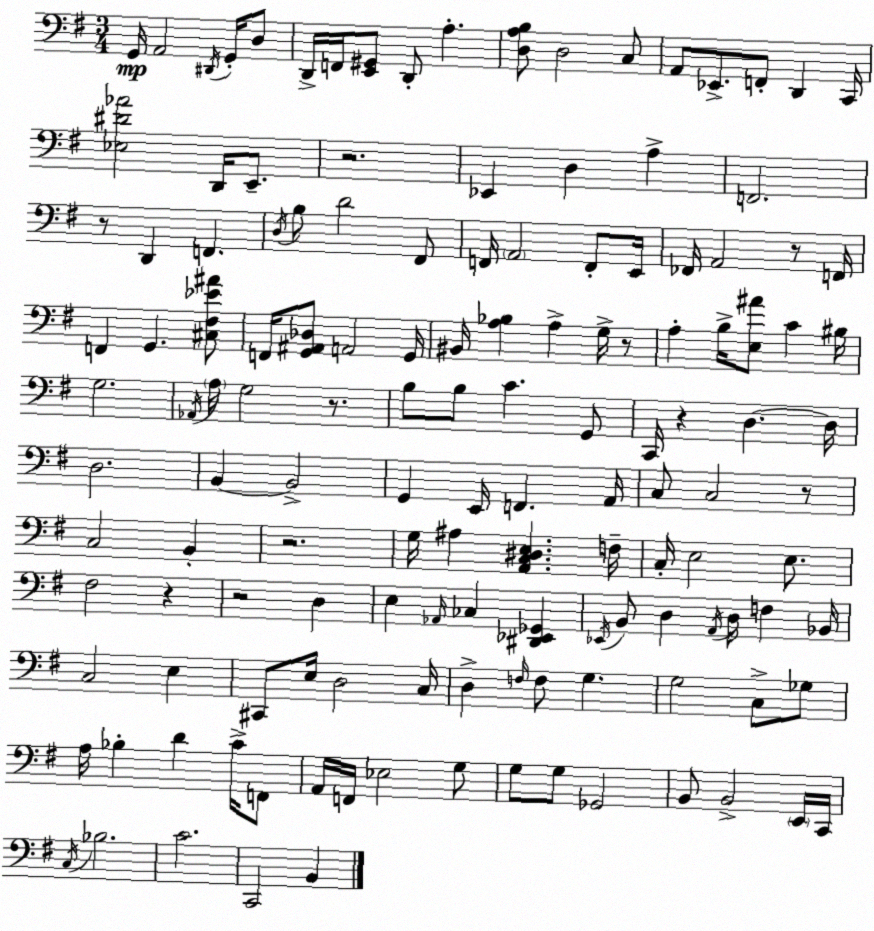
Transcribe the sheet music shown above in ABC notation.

X:1
T:
M:3/4
L:1/8
K:G clef=bass
!mp!G,,/2 A,,4 {/^D,,/2} .G,,/2 =D, | !accent!D,,/2 =F,,/2 [E,,^G,,] .D,, .A,3 | [D,A,B,] D,4 C, | A,, !accent!_E,,3/2 .=F,, D,,2 C,,/2 |
[_E,^D_A]4 =D,,/2 !tenuto!=E,,3/2 | z6 | _E,,2 D,2 !accent!A,2 | =F,,6 |
z D,,2 =F,,3 | {/D,/2} B, D4 F,, | =F,,/2 A,,4 .=F,, E,,/2 | _F,,/2 A,,4 z =F,,/2 |
=F,,2 G,,3 [^C,^F,_E^A] | =F,,/2 [G,,^A,,_D,] =A,,4 G,,/2 | ^B,,/2 [A,_B,]2 !accent!A,2 !accent!G,/2 z | .A,2 !accent!B,/2 [E,^A] C2 ^B,/2 |
G,6 | {/_A,,/2} =A,/2 G,4 z3/2 | B, B, C3 G,, | C,,/2 z2 D,3- D,/2 |
D,6 | B,,2- !accent!B,,4 | G,,2 E,,/2 =F,,3 A,,/2 | C, C,4 z |
C,4 .B,,2 | z6 | G,/2 ^A,2 [=A,,C,^D,E,]3 !tenuto!=F,/2 | .C,/2 E,4 E,3/2 |
F,4 z2 | z4 D,2 | E,2 {_A,,/2} _C,2 [^D,,_E,,_G,,]2 | {/_E,,/2} B,, D,2 {/A,,/2} D,/2 =F,2 _B,,/2 |
C,4 E,2 | ^C,, E,/2 D,4 =C,/2 | !accent!D,2 {=F,/2} =F, G,3 | G,4 !accent!C, _G, |
A,/2 ._B,2 D2 !accent!C/2 =F,, | A,,/2 =F,,/2 _E,4 G, | G, G, _G,,4 | B,, !accent!B,,4 E,,/2 C,,/2 |
{/C,/2} _B,6 | C6 | C,,4 B,,2 |]